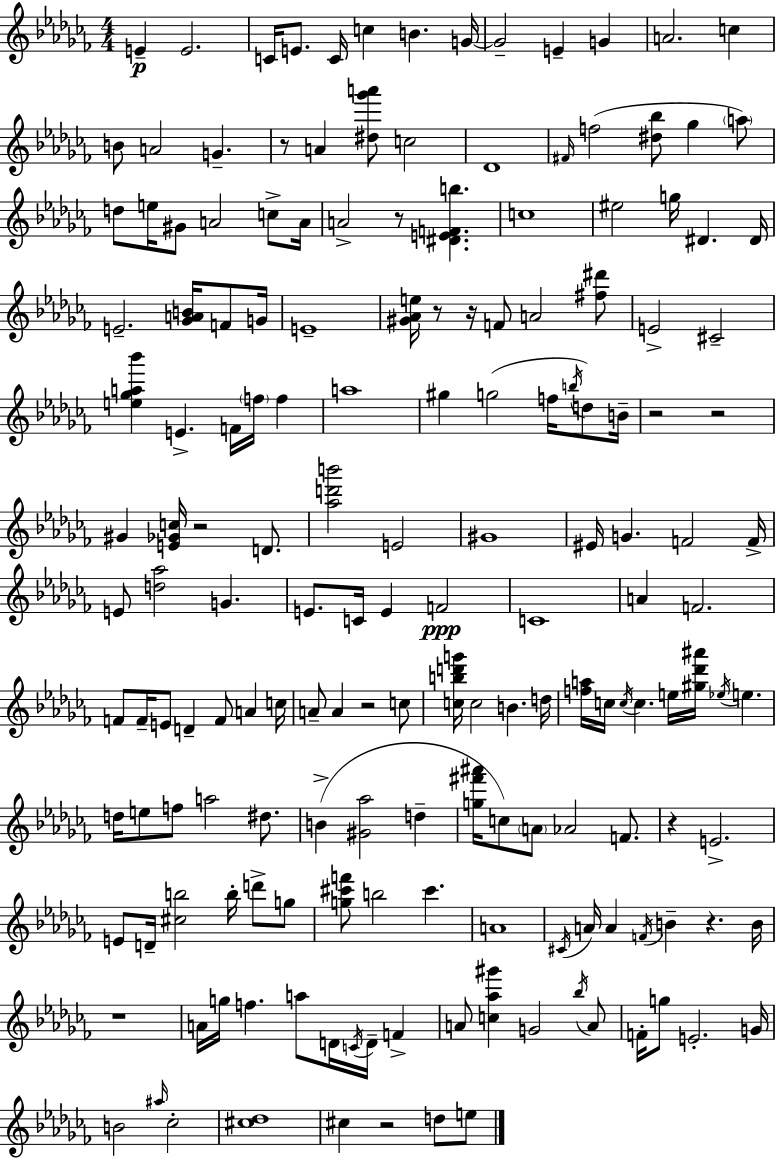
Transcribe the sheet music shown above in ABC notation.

X:1
T:
M:4/4
L:1/8
K:Abm
!p!!tenuto!=E2 =E6 | =C/2 =E3/2 =C/2 =c2 =B3 =G/2- | !tenuto!=G4 !tenuto!=E2 =G2 | =A6 =c2 |
=B =A4 !tenuto!=G3 | z =A2 [^dg'=a'] =c4 | D8 | {^F/2} (=f4 [^db] g2 =a) |
=d =e/2 ^G =A4 !accent!=c =A/2 | !accent!=A4 z [^D=E=F=b]3 | =c8 | ^e4 =g/2 ^D3 ^D/2 |
!tenuto!=E6 [G=A=B]/2 =F =G/2 | !tenuto!=E8 | [^GA=e]/2 z z/2 =F =A4 [^f^d'] | !accent!=E4 !tenuto!^C4 |
[=eg=ab']2 !accent!=E3 =F/2 =f/2 =f2 | =a8 | ^g2 (=g4 =f/2 {/=b/2} =d) !tenuto!=B/2 | z4 z4 |
^G2 [=E_G=c]/2 z4 =D3/2 | [a=d'=b']4 =E4 | ^G8 | ^E/2 =G3 =F4 !accent!=F/2 |
=E [=da]4 =G3 | =E3/2 =C/2 =E2 !ppp!=F4 | =C8 | =A2 =F6 |
=F !tenuto!=F/2 =E !tenuto!=D2 =F =A2 =c/2 | !tenuto!=A =A2 z4 =c | [=c=b=d'=g']/2 =c4 =B3 =d/2 | [=f=a]/2 =c/2 {/=c/2} =c3 =e/2 [^gd'^a']/2 {/_e/2} =e3 |
=d/2 =e =f =a4 ^d3/2 | (!accent!=B2 [^Ga]4 !tenuto!=d2 | [=g^f'^a']/2 =c) =A _A4 =F3/2 | z2 !accent!=E6 |
=E !tenuto!=D/2 [^c=b]4 .=b/2 !accent!=d' =g | [=g^c'=f'] =b4 ^c'3 | =A8 | {/^C/2} =A/2 =A2 {/=F/2} !tenuto!=B2 z3 =B/2 |
z8 | =A/2 =g/2 =f3 =a =D/2 {/=C/2} !tenuto!=D/2 !accent!=F2 | =A [=c_a^g']2 =G4 {/b/2} =A | .=F/2 =g .=E6 =G/2 |
=B4 {^a/2} .c4 | [^cd]8 | ^c2 z4 =d =e |]